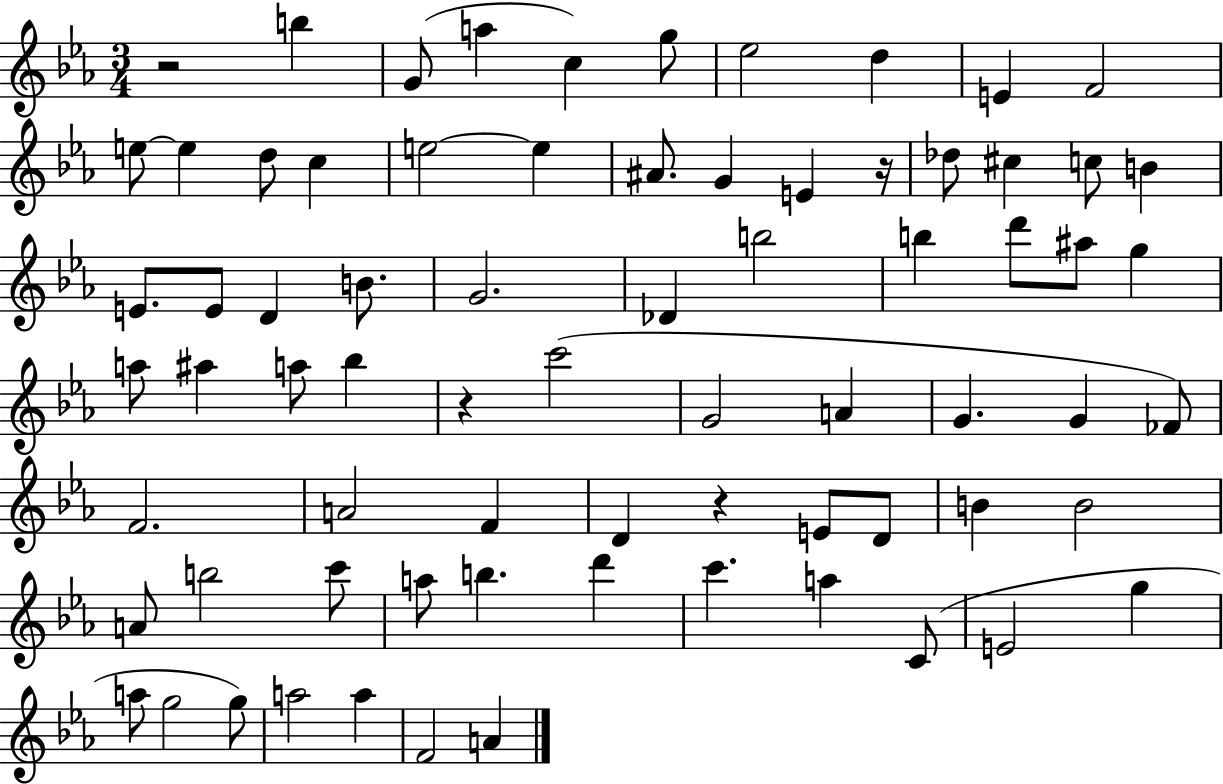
{
  \clef treble
  \numericTimeSignature
  \time 3/4
  \key ees \major
  r2 b''4 | g'8( a''4 c''4) g''8 | ees''2 d''4 | e'4 f'2 | \break e''8~ e''4 d''8 c''4 | e''2~ e''4 | ais'8. g'4 e'4 r16 | des''8 cis''4 c''8 b'4 | \break e'8. e'8 d'4 b'8. | g'2. | des'4 b''2 | b''4 d'''8 ais''8 g''4 | \break a''8 ais''4 a''8 bes''4 | r4 c'''2( | g'2 a'4 | g'4. g'4 fes'8) | \break f'2. | a'2 f'4 | d'4 r4 e'8 d'8 | b'4 b'2 | \break a'8 b''2 c'''8 | a''8 b''4. d'''4 | c'''4. a''4 c'8( | e'2 g''4 | \break a''8 g''2 g''8) | a''2 a''4 | f'2 a'4 | \bar "|."
}